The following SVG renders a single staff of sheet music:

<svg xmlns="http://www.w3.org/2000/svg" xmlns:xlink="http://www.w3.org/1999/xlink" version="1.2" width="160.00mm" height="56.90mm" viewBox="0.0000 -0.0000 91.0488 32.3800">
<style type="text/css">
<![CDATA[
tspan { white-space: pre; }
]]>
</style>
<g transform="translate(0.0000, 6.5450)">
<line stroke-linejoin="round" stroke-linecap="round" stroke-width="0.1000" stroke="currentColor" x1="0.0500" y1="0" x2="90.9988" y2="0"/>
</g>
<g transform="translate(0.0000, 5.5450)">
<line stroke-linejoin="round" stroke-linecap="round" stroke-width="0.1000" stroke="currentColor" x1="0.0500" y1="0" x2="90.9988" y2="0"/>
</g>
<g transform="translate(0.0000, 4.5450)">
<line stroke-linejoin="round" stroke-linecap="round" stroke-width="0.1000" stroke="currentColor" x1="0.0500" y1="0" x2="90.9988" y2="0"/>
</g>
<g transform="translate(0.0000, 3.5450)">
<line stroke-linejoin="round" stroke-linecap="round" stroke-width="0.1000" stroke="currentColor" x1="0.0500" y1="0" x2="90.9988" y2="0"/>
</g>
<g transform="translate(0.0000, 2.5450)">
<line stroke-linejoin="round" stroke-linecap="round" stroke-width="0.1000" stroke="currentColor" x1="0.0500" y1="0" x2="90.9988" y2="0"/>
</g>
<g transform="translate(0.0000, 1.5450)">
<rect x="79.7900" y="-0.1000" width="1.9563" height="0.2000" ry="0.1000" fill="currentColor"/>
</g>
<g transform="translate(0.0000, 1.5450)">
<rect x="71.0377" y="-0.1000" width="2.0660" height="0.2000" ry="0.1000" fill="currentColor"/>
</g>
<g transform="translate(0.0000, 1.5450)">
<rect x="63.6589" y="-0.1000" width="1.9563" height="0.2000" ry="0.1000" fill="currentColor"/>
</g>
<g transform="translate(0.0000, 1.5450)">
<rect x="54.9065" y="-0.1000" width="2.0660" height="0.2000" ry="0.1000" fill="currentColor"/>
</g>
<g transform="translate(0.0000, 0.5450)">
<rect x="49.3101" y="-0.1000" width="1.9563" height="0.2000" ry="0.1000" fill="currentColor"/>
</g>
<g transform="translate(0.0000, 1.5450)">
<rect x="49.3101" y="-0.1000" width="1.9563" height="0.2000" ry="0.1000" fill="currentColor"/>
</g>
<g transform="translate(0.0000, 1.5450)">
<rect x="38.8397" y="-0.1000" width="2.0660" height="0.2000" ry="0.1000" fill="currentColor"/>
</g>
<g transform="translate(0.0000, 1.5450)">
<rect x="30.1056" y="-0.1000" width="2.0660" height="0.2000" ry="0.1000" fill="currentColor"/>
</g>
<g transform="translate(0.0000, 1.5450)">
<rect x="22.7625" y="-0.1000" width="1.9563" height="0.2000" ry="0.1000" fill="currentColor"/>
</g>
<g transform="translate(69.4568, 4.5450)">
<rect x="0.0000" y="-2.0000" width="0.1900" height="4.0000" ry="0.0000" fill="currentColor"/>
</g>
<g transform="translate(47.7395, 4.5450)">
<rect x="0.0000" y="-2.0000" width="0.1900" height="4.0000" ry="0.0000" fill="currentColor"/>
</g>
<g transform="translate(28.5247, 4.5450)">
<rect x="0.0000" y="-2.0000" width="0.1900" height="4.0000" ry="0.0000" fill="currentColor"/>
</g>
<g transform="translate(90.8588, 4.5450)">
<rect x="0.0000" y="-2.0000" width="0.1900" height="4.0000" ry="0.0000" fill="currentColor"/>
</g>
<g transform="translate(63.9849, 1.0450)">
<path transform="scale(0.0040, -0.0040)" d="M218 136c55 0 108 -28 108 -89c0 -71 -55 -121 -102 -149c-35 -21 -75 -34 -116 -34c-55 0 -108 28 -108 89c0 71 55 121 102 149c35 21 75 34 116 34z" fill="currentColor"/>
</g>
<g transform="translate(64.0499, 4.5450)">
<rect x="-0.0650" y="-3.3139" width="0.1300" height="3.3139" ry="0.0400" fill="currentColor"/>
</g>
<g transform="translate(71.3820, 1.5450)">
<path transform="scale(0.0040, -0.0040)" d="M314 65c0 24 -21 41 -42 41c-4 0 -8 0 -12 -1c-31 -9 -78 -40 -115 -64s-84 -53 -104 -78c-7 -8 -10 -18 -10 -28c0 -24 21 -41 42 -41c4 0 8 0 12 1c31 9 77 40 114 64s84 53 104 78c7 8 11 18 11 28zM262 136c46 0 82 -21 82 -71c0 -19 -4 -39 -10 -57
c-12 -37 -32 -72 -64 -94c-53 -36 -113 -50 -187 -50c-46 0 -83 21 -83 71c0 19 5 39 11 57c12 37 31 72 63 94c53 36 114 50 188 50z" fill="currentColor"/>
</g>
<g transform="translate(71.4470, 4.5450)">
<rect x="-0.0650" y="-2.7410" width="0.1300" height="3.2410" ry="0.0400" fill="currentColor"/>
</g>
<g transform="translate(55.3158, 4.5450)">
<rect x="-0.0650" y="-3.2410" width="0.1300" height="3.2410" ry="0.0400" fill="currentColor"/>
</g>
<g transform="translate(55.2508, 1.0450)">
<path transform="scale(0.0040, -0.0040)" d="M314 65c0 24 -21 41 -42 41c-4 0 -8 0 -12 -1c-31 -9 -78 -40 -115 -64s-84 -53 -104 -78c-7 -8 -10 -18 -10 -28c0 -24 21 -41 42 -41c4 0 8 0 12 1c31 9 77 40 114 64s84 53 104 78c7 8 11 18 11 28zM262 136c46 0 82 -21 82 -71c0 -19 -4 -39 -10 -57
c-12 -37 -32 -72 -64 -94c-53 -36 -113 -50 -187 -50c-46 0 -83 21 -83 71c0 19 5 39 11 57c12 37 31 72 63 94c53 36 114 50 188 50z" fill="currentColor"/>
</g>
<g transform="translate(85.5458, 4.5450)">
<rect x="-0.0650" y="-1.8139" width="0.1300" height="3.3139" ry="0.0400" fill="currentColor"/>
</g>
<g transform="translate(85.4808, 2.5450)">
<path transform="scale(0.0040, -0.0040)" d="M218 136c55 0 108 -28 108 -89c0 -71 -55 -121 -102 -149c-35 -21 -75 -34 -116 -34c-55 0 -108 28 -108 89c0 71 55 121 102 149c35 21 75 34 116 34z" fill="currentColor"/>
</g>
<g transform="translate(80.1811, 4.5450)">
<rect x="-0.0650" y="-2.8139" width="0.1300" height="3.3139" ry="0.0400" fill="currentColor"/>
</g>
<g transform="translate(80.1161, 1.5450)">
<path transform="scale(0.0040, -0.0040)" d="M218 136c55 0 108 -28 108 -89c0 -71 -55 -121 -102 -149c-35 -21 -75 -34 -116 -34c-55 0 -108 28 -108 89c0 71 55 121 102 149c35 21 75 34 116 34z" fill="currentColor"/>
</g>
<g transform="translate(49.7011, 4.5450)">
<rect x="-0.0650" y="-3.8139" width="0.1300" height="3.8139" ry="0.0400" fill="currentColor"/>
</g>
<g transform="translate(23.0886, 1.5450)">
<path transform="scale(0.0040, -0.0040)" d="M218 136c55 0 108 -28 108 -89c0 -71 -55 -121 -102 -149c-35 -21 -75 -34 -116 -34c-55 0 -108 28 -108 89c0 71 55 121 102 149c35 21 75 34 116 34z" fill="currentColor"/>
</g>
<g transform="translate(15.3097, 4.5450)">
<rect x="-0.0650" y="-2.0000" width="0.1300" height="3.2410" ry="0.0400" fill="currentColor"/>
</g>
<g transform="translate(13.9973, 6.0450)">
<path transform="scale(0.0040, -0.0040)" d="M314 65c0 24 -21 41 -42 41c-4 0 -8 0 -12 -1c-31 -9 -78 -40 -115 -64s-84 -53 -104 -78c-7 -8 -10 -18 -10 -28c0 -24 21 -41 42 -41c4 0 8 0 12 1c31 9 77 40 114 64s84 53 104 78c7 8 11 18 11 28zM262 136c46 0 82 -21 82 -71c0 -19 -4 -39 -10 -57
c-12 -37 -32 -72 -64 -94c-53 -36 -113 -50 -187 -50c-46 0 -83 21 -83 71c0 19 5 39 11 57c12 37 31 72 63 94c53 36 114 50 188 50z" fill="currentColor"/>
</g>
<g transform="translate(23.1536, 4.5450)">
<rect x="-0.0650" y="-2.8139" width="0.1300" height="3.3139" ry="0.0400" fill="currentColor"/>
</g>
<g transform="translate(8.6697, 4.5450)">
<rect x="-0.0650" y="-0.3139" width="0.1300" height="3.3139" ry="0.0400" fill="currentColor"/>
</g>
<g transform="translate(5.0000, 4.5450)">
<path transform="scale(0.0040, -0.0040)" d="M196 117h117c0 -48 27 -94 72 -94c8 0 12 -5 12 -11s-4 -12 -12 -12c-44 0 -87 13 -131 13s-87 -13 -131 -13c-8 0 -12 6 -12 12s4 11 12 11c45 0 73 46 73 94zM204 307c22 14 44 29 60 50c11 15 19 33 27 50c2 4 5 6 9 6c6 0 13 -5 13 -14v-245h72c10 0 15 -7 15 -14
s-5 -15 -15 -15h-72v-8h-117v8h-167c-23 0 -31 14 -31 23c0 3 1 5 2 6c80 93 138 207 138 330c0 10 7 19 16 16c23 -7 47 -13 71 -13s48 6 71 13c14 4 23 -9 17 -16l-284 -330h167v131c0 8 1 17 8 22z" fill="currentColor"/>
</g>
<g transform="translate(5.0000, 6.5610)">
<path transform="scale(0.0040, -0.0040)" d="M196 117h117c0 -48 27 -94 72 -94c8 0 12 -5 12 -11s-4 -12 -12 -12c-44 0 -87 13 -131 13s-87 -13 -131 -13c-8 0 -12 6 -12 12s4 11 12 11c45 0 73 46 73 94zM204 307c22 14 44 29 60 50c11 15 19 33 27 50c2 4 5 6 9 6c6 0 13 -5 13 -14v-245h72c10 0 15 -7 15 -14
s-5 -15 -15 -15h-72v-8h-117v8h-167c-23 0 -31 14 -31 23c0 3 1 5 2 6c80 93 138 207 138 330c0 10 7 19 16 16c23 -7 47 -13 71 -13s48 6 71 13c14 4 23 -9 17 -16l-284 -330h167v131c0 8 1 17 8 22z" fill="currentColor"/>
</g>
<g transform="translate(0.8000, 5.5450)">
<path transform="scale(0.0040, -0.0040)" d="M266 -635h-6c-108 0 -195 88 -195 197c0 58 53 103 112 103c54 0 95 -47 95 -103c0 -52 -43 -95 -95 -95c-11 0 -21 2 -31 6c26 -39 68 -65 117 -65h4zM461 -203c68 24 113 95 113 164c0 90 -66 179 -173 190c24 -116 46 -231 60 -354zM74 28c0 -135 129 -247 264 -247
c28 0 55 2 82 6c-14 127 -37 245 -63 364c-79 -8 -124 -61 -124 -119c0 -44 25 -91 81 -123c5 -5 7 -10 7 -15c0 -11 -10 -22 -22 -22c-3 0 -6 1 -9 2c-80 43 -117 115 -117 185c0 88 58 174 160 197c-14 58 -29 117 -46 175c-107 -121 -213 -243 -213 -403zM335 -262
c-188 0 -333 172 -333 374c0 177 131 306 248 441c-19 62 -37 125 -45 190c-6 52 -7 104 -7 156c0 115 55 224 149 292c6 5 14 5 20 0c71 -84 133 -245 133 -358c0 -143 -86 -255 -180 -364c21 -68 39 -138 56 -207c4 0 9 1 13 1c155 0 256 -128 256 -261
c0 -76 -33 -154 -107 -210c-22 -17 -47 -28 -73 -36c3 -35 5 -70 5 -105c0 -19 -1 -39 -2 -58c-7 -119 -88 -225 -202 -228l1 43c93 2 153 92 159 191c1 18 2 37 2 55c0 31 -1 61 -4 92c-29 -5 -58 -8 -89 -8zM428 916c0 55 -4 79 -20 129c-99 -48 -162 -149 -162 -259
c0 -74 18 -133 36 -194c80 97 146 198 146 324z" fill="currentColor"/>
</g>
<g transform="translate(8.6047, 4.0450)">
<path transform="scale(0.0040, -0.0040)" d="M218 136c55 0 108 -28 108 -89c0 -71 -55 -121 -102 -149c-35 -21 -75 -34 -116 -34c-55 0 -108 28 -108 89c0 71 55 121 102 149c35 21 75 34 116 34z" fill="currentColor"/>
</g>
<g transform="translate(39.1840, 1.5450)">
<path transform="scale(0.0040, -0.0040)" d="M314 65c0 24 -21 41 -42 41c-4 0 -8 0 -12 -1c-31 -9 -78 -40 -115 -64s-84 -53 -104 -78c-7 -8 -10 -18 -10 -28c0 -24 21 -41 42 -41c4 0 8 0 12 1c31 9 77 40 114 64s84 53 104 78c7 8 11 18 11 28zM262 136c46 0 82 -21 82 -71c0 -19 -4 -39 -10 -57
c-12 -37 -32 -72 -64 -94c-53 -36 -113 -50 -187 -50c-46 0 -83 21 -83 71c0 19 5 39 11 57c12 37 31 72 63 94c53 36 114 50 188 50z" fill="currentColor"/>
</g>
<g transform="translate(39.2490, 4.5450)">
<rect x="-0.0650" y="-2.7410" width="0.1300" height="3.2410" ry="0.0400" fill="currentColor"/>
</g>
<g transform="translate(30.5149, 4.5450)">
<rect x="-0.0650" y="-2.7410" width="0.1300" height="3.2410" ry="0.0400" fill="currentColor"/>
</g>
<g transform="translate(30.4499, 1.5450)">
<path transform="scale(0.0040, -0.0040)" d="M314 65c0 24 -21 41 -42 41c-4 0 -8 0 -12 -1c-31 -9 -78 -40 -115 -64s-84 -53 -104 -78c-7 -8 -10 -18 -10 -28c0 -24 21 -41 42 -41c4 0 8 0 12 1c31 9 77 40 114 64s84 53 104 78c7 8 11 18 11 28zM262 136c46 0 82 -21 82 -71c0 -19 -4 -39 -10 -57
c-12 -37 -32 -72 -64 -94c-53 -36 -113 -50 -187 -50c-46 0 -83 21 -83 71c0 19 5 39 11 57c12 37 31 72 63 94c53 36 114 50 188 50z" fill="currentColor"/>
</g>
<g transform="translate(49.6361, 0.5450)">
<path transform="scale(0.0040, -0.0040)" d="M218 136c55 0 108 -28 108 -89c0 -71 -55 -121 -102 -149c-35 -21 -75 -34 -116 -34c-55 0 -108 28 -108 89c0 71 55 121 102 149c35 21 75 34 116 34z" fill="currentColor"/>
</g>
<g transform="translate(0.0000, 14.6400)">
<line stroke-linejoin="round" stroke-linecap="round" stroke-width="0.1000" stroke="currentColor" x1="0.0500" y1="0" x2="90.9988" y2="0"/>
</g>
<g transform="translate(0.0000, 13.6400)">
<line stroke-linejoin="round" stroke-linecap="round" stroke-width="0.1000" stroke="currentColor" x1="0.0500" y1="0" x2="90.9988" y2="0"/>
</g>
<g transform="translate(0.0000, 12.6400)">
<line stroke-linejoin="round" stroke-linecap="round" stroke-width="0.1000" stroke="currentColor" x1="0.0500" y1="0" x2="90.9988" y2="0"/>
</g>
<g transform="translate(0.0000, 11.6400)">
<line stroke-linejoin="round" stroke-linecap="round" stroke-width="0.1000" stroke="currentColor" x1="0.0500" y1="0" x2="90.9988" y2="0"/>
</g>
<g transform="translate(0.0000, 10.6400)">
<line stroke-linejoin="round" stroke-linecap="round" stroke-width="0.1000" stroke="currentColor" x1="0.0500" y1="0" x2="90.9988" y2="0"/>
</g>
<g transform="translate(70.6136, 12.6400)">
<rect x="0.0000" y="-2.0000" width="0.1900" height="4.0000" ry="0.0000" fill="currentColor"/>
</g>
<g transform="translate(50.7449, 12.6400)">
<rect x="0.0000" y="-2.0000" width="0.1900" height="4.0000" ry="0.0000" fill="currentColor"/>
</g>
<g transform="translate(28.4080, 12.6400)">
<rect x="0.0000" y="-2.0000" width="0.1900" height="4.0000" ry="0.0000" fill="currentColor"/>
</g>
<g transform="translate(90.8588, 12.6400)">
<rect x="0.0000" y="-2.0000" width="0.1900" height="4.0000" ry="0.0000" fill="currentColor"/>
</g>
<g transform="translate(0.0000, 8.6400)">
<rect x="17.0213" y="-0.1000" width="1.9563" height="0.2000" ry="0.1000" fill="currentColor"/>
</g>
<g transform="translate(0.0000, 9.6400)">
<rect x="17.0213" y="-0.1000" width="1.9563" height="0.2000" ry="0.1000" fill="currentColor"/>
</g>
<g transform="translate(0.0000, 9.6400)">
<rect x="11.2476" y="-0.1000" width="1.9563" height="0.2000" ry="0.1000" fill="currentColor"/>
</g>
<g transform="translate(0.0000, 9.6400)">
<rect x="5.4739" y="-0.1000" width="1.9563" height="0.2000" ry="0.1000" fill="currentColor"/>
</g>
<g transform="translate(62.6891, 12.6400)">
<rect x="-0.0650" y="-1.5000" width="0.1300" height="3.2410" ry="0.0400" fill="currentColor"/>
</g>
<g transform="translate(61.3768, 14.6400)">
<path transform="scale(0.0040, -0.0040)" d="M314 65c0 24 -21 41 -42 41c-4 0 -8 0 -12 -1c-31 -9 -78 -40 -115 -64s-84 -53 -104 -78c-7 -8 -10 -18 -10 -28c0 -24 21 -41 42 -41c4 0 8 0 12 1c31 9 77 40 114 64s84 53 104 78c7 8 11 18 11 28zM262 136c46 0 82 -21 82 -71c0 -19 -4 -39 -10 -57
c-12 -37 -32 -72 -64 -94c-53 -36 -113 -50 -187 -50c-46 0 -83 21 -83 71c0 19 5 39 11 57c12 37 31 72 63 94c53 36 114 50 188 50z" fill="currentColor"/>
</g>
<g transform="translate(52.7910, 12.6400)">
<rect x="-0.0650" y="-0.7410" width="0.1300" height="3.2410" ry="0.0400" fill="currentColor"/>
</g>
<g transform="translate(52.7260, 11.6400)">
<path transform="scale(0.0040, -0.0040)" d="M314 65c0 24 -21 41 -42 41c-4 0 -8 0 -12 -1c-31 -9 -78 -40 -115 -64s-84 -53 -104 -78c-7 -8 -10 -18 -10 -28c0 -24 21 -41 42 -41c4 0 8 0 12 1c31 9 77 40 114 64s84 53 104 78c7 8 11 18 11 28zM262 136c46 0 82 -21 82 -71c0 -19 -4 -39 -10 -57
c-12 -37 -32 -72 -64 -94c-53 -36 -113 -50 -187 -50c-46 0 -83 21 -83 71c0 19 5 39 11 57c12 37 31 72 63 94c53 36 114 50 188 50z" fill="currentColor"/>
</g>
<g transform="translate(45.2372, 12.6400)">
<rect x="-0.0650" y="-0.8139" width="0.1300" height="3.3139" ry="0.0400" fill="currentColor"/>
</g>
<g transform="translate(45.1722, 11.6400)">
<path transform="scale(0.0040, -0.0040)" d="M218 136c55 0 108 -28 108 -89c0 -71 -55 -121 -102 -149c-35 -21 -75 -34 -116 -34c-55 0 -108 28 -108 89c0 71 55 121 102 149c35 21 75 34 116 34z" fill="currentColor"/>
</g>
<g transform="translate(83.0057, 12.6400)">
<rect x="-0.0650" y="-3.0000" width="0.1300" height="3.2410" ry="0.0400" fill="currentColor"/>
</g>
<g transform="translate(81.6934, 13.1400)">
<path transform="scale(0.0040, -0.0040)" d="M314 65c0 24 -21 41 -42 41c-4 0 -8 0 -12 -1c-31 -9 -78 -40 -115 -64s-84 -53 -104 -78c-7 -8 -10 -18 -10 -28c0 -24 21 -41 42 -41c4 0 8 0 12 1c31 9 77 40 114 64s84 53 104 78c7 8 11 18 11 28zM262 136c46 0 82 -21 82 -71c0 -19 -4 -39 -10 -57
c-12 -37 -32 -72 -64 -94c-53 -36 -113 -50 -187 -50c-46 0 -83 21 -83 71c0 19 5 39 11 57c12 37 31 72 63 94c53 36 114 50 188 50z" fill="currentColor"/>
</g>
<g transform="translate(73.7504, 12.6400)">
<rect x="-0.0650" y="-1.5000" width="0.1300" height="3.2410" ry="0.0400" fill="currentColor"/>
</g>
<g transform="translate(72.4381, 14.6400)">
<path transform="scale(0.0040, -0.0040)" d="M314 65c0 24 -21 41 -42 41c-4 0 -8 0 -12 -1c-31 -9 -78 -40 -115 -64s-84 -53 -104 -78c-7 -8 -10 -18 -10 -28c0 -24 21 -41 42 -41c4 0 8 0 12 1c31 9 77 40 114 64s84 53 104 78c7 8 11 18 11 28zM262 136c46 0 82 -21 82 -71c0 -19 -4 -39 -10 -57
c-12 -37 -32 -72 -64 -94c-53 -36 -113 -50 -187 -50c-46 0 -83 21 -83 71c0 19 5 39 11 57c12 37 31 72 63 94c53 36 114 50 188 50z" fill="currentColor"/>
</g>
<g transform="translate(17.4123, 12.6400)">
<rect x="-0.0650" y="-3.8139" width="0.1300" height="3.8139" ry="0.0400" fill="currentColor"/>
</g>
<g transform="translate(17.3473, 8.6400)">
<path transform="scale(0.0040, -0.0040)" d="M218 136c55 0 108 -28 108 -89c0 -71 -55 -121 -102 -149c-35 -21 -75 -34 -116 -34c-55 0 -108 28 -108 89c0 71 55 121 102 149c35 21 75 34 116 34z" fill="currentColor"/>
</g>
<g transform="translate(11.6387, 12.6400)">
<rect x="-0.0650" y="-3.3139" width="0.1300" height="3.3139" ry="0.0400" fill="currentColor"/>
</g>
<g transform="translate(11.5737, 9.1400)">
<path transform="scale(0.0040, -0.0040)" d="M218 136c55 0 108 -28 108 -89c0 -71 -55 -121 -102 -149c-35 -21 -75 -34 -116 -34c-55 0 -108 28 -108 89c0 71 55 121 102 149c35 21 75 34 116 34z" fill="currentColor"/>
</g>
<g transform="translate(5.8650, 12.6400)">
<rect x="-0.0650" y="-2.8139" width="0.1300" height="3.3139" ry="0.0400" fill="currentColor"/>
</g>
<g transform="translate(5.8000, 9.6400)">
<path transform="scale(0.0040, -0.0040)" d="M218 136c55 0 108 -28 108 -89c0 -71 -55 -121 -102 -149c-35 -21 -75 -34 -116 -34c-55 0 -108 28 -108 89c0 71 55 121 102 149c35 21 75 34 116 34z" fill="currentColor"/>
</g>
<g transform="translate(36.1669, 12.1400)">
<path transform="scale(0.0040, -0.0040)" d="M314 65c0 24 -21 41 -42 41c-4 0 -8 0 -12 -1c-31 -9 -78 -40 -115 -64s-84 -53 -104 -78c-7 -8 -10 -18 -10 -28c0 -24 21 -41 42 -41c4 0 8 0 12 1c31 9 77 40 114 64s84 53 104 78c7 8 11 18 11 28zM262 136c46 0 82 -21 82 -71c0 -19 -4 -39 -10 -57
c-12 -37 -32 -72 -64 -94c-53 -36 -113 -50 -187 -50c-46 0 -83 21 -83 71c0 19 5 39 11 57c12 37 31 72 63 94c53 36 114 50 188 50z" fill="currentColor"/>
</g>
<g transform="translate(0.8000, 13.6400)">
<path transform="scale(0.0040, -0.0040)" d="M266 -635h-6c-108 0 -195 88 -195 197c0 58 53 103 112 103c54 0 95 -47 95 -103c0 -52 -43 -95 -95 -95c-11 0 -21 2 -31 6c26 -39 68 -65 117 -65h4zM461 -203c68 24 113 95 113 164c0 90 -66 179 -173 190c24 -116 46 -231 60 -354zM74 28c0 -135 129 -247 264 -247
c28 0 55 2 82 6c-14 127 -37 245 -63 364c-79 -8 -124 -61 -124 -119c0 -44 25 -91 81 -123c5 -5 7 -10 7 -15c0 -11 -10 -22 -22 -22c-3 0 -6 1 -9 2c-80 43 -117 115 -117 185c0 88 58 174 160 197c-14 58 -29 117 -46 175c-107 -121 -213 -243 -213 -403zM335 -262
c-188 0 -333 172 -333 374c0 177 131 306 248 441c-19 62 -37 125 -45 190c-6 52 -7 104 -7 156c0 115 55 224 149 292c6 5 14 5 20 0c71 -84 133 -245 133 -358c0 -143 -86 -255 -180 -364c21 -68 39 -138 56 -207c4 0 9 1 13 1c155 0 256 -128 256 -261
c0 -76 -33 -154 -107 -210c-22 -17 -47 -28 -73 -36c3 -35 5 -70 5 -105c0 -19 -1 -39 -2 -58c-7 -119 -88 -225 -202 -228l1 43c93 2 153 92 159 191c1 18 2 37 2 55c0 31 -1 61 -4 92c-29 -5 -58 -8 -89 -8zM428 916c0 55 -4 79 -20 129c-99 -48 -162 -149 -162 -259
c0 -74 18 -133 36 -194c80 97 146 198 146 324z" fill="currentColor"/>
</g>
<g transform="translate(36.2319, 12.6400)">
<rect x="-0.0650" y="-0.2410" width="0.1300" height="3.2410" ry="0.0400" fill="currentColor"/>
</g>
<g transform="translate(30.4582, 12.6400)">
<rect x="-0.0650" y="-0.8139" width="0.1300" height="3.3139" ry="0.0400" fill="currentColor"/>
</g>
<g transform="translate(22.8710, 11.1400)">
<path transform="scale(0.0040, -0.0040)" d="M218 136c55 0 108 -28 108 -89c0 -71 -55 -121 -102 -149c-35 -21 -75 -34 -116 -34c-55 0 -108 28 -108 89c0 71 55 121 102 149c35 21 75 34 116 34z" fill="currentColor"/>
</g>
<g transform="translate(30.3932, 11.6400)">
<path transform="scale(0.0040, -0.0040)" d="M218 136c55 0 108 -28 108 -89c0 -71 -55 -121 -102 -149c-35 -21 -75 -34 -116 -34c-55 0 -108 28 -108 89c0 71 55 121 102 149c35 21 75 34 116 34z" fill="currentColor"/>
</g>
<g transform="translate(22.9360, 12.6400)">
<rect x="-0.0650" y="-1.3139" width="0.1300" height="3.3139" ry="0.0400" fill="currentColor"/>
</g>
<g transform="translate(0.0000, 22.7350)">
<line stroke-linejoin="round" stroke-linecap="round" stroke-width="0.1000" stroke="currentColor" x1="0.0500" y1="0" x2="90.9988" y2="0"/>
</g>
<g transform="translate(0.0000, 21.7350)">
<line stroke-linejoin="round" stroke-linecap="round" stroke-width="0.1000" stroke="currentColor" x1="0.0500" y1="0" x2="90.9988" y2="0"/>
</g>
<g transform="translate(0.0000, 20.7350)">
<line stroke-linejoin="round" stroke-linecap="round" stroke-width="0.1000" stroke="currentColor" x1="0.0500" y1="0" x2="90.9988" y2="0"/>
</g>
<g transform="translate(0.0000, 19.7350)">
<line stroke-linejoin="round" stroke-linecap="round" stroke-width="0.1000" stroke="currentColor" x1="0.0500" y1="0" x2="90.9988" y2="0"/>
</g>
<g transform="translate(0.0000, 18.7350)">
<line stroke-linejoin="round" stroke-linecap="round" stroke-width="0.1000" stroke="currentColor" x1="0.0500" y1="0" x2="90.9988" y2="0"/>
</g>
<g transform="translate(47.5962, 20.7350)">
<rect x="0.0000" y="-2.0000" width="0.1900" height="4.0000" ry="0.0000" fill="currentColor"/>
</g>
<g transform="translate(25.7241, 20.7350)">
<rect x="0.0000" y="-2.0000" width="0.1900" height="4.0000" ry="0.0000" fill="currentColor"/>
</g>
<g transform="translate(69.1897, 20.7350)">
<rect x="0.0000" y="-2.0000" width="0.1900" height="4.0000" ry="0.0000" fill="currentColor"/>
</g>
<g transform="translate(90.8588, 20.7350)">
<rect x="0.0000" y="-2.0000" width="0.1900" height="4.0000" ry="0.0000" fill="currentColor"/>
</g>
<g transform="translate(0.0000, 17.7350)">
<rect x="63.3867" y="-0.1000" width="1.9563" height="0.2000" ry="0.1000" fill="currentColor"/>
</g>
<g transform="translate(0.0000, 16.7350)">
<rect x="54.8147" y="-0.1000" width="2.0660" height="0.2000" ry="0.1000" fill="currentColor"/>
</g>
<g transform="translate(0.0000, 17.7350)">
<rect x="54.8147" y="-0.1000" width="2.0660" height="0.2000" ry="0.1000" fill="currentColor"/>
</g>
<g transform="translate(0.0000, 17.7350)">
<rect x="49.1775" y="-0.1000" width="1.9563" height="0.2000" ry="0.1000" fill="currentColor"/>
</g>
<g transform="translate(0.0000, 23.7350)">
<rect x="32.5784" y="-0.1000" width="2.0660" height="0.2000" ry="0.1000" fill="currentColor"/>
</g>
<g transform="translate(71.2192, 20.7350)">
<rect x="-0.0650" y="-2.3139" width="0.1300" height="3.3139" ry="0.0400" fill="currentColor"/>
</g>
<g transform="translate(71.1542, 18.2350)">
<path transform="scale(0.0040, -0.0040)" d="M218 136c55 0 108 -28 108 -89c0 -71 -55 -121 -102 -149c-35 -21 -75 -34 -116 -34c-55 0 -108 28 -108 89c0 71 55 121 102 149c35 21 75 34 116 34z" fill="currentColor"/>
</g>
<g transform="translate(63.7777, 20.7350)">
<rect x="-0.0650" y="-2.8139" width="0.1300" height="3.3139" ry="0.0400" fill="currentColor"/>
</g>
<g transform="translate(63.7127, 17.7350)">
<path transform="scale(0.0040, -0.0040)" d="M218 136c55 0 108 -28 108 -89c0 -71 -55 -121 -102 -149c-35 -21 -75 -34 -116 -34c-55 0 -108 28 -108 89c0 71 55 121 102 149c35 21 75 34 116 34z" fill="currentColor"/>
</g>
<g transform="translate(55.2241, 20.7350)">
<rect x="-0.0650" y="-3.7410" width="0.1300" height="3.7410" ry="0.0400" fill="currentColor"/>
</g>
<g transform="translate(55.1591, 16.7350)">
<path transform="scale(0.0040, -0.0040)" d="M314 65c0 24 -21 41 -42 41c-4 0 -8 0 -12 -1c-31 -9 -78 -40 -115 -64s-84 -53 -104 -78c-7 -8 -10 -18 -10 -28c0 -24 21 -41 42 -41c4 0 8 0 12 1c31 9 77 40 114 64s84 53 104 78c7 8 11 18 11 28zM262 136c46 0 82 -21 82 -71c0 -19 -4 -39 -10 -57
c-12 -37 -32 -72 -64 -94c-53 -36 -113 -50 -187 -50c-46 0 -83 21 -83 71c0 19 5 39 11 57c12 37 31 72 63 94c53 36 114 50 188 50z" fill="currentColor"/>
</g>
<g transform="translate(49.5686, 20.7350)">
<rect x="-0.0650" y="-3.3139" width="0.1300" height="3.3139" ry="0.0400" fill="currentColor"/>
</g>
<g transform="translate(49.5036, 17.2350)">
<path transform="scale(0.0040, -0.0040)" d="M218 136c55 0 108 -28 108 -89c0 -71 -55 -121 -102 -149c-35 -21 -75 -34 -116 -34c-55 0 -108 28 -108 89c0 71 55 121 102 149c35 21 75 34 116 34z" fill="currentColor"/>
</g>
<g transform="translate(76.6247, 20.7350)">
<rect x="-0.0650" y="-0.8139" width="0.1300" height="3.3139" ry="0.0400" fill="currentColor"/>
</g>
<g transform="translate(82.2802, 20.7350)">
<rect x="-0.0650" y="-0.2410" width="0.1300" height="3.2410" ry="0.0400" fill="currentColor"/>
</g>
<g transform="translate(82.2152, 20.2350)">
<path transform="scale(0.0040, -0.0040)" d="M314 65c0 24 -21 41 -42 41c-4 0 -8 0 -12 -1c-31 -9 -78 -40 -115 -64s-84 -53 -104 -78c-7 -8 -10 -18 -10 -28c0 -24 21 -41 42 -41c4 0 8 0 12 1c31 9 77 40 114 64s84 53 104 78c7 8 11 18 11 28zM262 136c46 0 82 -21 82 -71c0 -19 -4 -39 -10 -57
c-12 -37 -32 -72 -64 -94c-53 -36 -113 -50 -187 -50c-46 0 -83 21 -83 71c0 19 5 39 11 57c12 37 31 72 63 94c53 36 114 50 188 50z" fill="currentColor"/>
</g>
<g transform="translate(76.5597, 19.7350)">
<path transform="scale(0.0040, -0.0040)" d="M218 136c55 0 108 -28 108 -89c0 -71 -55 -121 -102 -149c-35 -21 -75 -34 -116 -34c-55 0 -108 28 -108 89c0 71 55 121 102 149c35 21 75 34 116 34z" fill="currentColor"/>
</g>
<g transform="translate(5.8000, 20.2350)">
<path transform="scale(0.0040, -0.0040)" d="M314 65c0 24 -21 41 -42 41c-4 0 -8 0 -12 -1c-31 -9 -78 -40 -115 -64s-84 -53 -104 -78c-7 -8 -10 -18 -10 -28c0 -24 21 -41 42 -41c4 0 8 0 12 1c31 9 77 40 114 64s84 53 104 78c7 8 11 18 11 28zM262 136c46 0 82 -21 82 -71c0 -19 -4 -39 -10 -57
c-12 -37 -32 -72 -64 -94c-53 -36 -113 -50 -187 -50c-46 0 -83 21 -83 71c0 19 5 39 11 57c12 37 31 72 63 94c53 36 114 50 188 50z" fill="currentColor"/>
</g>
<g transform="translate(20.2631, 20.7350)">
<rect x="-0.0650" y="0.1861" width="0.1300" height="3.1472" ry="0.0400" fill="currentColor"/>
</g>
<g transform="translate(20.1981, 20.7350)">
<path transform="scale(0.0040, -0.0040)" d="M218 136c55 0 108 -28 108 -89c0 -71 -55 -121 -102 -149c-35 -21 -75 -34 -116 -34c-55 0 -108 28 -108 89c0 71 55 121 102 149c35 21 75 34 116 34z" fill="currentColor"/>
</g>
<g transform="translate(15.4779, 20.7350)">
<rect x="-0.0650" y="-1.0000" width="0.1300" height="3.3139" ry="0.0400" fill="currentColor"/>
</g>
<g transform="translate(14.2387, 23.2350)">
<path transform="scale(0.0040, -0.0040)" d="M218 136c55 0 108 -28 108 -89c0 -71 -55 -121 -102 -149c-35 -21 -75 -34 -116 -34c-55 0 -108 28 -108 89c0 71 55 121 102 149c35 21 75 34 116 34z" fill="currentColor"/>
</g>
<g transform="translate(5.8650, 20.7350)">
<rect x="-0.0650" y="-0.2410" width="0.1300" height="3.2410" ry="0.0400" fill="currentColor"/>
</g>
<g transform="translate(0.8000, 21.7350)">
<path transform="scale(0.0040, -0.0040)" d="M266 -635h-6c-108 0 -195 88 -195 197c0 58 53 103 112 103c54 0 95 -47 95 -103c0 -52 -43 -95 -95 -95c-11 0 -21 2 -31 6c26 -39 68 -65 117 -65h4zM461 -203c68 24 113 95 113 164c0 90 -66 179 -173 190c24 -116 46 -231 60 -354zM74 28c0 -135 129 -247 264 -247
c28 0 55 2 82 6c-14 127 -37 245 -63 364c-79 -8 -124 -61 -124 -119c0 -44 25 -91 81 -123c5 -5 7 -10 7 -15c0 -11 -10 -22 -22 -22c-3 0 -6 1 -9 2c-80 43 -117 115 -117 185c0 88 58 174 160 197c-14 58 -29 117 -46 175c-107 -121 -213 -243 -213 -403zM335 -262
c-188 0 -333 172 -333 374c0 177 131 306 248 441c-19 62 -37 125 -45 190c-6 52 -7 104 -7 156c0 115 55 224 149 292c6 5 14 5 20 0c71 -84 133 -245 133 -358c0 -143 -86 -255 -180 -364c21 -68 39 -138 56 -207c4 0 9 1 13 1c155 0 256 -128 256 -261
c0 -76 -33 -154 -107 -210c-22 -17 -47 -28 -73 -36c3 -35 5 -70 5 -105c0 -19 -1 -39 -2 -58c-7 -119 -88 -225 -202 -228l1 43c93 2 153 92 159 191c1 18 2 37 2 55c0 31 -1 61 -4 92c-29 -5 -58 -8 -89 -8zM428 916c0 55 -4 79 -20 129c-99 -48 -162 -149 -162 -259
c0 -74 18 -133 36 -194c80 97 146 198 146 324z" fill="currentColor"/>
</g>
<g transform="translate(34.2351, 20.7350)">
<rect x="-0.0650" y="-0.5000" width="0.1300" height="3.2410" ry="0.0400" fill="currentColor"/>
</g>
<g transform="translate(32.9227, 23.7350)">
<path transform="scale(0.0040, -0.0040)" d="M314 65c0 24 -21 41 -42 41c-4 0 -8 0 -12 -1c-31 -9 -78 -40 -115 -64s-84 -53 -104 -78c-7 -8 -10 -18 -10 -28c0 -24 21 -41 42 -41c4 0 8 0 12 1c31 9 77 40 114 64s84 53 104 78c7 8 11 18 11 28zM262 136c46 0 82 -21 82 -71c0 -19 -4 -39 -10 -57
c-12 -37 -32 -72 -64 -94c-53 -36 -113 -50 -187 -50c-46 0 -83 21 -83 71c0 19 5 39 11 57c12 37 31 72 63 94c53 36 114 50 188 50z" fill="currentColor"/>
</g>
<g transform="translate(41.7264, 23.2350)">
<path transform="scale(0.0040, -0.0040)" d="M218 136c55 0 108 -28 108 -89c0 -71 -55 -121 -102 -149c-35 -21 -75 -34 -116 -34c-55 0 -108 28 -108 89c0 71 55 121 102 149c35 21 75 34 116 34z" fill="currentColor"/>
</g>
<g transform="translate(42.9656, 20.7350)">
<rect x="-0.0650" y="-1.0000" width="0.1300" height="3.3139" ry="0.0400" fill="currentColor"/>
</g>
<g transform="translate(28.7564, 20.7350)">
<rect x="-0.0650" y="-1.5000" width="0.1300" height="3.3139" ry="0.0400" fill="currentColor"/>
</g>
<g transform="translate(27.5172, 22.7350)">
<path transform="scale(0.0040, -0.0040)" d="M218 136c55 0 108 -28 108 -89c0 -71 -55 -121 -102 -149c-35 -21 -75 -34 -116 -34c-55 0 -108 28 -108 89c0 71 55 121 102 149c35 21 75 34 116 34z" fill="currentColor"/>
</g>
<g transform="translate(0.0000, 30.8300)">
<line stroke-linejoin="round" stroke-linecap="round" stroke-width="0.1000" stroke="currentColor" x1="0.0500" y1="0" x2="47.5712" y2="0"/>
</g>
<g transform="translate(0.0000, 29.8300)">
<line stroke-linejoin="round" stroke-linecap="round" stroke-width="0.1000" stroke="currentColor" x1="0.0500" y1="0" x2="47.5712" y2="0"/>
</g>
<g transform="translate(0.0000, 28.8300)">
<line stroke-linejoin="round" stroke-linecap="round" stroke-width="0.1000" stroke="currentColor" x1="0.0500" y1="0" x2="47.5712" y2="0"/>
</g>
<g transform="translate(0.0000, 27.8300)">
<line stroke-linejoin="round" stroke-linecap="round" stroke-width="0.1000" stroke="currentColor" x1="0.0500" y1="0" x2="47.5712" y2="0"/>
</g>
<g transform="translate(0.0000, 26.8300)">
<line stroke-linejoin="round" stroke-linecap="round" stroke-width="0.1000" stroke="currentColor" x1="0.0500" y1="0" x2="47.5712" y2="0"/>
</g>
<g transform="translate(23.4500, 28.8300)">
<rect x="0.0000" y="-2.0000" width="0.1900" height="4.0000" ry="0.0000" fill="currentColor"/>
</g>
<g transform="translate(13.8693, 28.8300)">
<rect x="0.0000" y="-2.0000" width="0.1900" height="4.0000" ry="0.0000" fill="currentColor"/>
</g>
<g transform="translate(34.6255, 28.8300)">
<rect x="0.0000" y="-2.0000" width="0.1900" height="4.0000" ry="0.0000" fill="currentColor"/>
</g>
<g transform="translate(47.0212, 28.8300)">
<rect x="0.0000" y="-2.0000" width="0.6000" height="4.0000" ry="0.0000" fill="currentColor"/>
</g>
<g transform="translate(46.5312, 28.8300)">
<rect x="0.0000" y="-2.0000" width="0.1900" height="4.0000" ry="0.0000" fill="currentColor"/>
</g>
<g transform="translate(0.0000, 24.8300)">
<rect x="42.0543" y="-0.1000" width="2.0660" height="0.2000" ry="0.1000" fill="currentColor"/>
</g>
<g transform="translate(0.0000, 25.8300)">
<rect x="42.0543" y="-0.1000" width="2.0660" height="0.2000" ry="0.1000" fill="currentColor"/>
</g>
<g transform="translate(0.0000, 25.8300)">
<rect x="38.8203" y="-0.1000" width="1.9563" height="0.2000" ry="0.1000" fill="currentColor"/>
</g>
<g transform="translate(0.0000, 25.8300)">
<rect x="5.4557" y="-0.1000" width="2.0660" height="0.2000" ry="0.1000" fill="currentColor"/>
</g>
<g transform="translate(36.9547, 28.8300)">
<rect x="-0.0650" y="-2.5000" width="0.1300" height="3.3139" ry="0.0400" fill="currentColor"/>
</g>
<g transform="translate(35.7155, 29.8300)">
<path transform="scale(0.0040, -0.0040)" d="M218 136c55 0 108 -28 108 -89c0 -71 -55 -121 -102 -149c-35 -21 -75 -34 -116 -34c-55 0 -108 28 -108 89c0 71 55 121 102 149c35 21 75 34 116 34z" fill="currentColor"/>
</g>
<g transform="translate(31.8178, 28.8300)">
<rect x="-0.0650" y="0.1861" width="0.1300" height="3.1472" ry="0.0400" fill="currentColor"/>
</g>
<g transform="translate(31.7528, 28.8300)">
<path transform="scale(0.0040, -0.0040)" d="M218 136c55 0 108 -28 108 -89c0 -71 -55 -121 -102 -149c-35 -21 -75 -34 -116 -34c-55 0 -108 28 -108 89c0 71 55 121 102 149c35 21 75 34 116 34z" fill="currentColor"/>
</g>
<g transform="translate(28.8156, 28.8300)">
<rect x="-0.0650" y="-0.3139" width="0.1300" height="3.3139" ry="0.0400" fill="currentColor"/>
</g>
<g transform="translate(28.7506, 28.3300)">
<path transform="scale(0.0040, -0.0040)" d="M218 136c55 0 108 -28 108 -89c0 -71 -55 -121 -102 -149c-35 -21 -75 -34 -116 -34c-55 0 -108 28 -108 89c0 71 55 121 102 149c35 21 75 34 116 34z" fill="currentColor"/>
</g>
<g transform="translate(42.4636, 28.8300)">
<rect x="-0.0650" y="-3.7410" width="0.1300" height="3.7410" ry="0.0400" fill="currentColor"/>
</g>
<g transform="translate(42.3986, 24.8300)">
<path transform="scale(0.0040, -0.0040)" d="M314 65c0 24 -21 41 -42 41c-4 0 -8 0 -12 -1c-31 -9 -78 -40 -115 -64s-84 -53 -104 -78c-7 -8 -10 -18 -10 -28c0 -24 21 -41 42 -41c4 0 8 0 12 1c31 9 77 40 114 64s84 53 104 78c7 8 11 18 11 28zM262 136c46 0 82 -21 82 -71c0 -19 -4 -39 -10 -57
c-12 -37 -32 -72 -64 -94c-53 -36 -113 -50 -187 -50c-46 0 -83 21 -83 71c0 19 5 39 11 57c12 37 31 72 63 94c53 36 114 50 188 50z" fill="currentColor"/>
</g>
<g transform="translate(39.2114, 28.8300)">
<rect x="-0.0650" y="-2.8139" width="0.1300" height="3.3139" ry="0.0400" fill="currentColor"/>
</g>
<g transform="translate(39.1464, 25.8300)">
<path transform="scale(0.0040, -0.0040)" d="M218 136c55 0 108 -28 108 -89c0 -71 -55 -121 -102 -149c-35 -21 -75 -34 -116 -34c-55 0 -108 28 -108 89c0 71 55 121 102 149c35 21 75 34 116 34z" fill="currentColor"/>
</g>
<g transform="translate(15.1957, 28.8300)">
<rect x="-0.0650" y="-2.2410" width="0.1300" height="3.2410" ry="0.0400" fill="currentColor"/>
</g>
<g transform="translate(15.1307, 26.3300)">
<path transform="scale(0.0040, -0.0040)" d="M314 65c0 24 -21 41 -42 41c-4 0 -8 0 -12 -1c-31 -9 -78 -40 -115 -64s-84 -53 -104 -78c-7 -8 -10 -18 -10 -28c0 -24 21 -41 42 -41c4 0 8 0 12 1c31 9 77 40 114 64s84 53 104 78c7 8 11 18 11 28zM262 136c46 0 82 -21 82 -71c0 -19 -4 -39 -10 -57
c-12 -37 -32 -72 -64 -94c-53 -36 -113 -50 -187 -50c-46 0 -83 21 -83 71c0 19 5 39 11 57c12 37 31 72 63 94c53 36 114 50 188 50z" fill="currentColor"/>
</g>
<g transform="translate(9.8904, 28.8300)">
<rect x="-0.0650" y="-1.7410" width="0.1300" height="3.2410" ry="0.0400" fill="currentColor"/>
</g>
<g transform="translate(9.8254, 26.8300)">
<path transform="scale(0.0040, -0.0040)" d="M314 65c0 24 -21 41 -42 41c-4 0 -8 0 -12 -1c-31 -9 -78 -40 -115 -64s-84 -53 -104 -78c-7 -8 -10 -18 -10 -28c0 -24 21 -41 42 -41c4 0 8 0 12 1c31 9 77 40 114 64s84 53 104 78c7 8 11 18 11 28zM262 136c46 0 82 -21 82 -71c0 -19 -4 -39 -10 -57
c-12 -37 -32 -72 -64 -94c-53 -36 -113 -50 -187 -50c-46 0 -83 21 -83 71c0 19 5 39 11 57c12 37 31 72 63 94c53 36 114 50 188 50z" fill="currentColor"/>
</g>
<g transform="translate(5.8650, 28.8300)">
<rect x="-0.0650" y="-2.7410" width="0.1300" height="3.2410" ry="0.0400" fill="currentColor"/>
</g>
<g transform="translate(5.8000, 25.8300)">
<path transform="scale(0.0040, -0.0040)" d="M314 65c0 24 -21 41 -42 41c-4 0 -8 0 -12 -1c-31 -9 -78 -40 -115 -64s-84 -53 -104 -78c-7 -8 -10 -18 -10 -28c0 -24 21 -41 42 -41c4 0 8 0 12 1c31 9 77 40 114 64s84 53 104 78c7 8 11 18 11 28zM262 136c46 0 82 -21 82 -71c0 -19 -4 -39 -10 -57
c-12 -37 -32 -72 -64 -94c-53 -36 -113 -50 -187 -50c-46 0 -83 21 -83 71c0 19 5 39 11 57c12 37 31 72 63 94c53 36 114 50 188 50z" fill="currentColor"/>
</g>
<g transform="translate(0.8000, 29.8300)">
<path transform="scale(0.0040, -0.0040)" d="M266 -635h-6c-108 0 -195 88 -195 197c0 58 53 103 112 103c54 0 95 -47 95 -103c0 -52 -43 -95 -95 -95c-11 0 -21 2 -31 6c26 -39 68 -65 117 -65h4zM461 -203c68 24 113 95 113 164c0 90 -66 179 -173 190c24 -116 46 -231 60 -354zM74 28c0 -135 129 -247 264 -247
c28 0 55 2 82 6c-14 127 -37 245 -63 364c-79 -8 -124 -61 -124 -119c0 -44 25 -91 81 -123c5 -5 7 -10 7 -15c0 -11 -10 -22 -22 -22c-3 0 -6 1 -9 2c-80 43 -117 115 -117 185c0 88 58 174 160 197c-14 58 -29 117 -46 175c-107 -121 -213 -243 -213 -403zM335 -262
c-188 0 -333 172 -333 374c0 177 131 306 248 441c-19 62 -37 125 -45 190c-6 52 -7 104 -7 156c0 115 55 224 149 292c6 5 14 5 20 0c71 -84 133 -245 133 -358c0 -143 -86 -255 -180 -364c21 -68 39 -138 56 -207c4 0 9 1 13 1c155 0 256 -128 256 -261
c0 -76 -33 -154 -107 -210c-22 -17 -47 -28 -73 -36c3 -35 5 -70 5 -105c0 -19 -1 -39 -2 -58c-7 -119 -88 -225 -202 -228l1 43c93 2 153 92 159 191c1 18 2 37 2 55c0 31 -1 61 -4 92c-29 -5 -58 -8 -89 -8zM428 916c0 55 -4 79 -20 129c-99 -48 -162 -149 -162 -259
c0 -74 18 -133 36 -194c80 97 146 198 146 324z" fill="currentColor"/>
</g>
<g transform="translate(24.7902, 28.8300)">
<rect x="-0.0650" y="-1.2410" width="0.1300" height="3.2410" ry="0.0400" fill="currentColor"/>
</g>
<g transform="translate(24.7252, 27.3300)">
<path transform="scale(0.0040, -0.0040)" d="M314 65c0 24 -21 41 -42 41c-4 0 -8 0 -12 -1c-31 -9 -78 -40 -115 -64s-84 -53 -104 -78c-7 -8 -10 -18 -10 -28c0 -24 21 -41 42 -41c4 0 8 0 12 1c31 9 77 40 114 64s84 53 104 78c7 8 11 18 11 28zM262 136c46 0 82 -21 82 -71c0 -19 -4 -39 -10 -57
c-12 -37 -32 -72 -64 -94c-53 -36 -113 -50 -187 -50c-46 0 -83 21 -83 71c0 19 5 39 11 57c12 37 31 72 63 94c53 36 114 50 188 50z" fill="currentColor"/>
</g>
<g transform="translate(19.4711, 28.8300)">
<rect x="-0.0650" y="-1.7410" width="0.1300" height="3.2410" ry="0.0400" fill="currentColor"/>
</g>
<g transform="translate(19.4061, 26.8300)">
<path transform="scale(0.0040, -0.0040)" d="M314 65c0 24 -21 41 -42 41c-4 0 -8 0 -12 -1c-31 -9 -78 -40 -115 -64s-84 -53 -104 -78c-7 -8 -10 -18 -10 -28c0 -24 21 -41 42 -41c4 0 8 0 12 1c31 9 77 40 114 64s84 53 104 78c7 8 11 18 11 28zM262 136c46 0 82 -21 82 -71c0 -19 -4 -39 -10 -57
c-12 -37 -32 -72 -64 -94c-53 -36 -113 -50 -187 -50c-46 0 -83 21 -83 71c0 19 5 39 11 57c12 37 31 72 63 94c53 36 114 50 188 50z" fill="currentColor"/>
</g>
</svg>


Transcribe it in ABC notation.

X:1
T:
M:4/4
L:1/8
K:C
c2 F4 a2 | a4 a4 | c'2 b4 b2 | a4 a2 f2 |
a2 b2 c'2 e2 | d2 c4 d2 | d4 E4 | E4 A4 |
c4 D2 B2 | E2 C4 D2 | b2 c'4 a2 | g2 d2 c4 |
a4 f4 | g4 f4 | e4 c2 B2 | G2 a2 c'4 |]